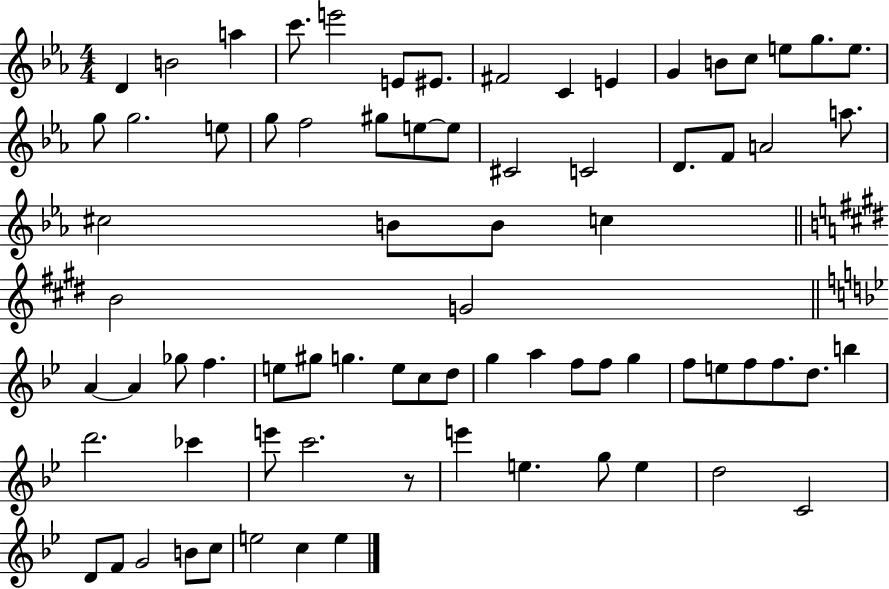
X:1
T:
M:4/4
L:1/8
K:Eb
D2 =B4 =a2 | c'3/2 =e'4 =E ^E3/2 | ^F4 C2 =E2 | G2 =B c =e g3/2 =e3/2 |
g g6 =e | g f4 ^g =e- =e | ^C4 =C4 | D3/2 F =A4 =a3/2 |
^c4 =B =B =c2 ||
K:E
B4 =G4 ||
K:Bb
A2- A2 _g f3 | =e ^g =g3 =e c d | g2 a2 f f g2 | f =e f f3/2 d3/2 =b2 |
d'6 _c'2 | =e' c'6 z | =e'2 =e3 g =e2 | d4 C4 |
D F G4 =B c | =e4 c2 =e2 |]